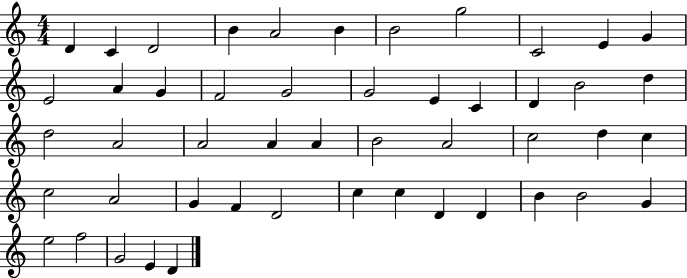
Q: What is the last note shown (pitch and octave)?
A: D4